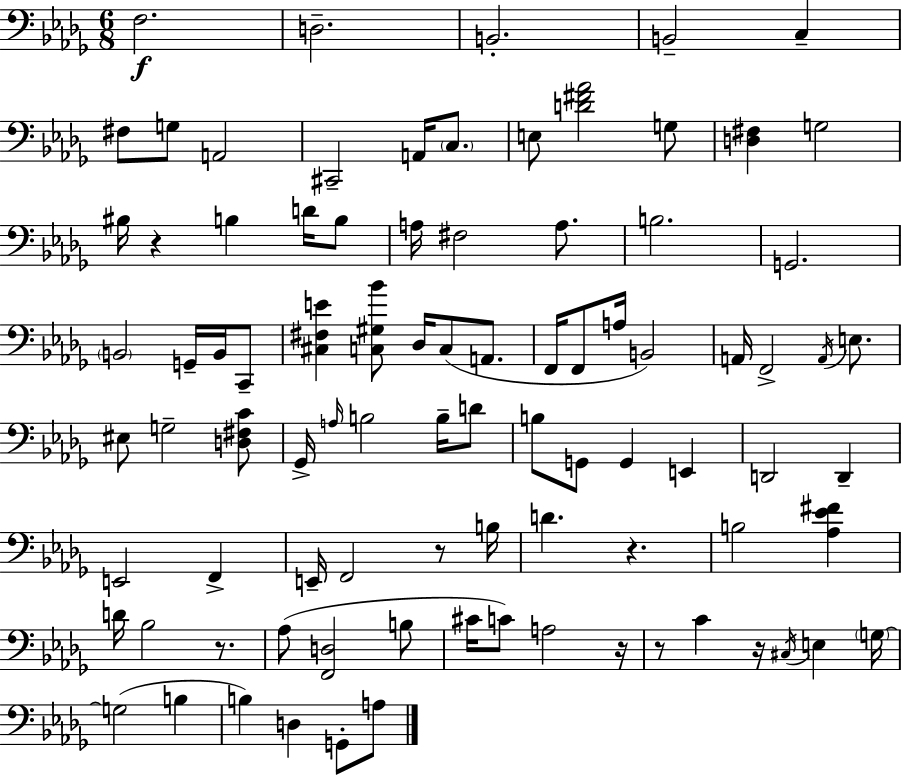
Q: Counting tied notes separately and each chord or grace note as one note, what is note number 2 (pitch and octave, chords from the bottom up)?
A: D3